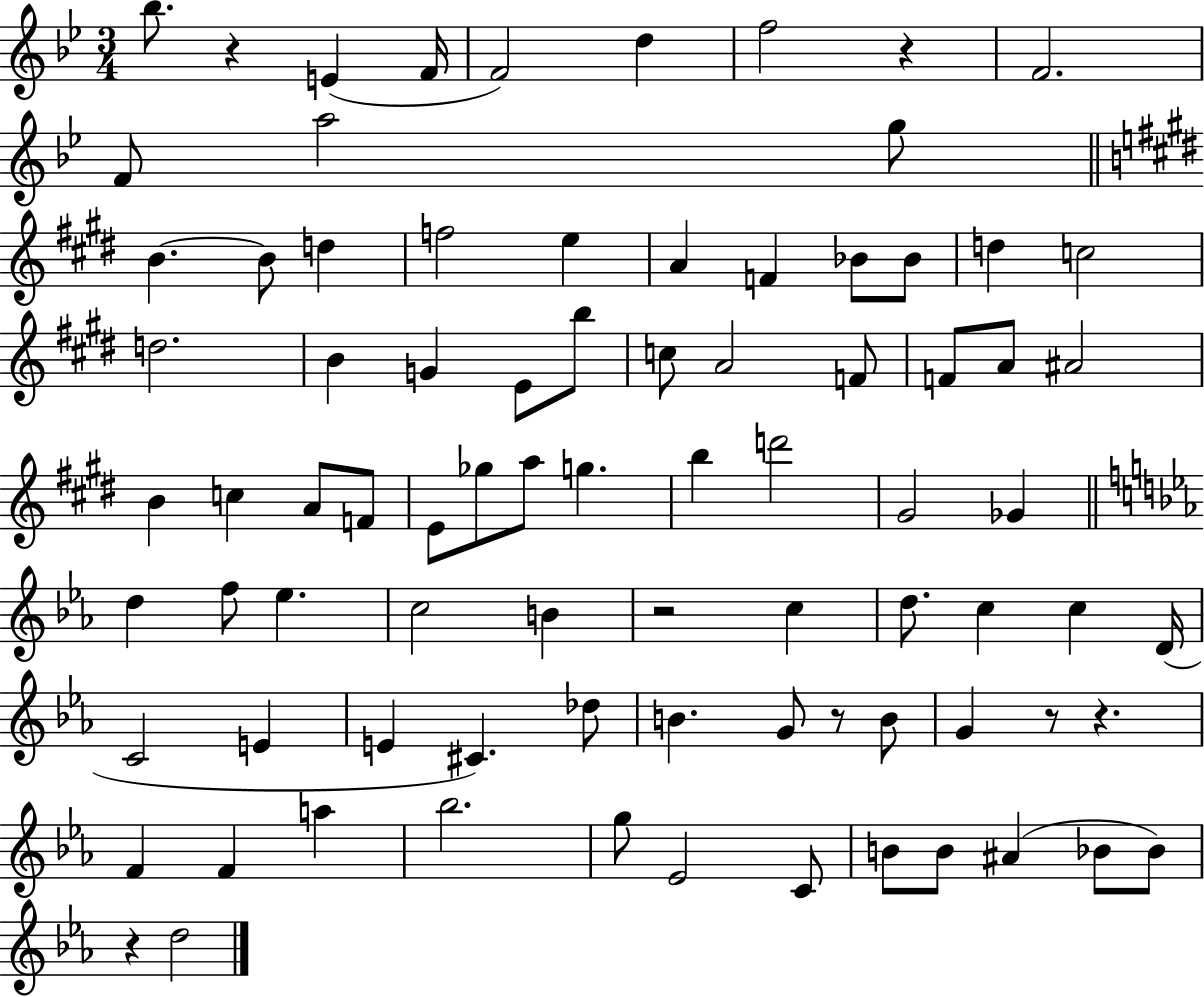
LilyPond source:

{
  \clef treble
  \numericTimeSignature
  \time 3/4
  \key bes \major
  bes''8. r4 e'4( f'16 | f'2) d''4 | f''2 r4 | f'2. | \break f'8 a''2 g''8 | \bar "||" \break \key e \major b'4.~ b'8 d''4 | f''2 e''4 | a'4 f'4 bes'8 bes'8 | d''4 c''2 | \break d''2. | b'4 g'4 e'8 b''8 | c''8 a'2 f'8 | f'8 a'8 ais'2 | \break b'4 c''4 a'8 f'8 | e'8 ges''8 a''8 g''4. | b''4 d'''2 | gis'2 ges'4 | \break \bar "||" \break \key ees \major d''4 f''8 ees''4. | c''2 b'4 | r2 c''4 | d''8. c''4 c''4 d'16( | \break c'2 e'4 | e'4 cis'4.) des''8 | b'4. g'8 r8 b'8 | g'4 r8 r4. | \break f'4 f'4 a''4 | bes''2. | g''8 ees'2 c'8 | b'8 b'8 ais'4( bes'8 bes'8) | \break r4 d''2 | \bar "|."
}